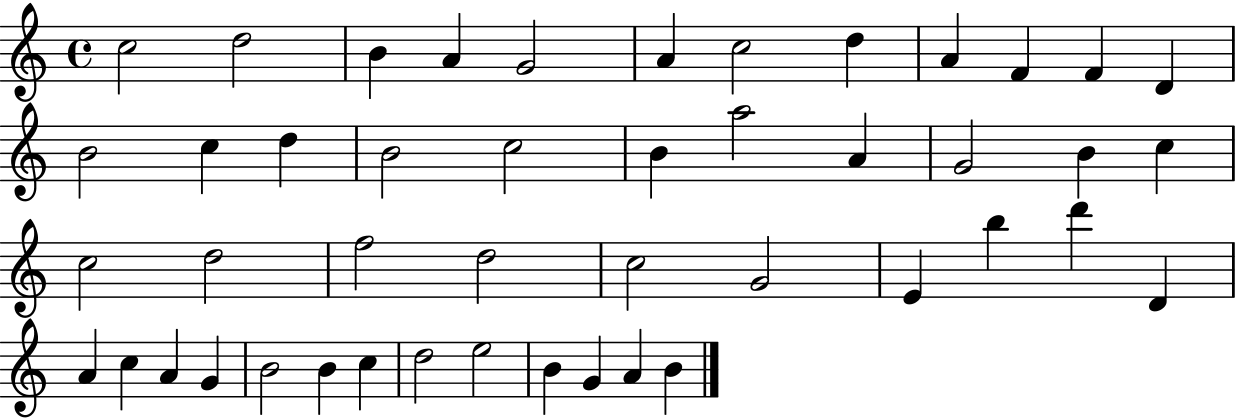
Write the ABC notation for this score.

X:1
T:
M:C
L:1/8
K:C
c4 d4 | B2 A2 G4 | A2 c4 d2 | A2 F2 F2 D2 |
B4 c2 d2 | B4 c4 | B2 a4 A2 | G4 B2 c2 |
c4 d4 | f4 d4 | c4 G4 | E2 b2 d'2 D2 |
A2 c2 A2 G2 | B4 B2 c2 | d4 e4 | B2 G2 A2 B2 |]